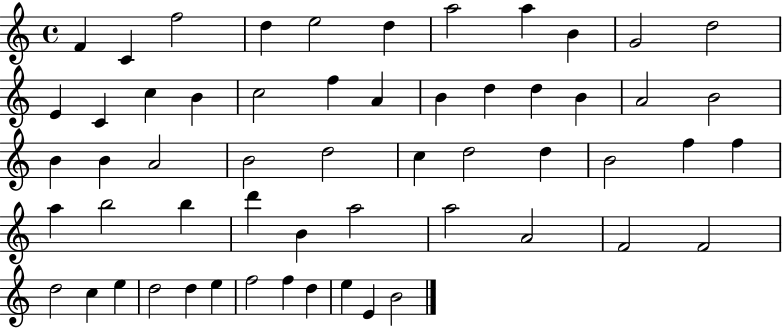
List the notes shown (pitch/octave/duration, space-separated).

F4/q C4/q F5/h D5/q E5/h D5/q A5/h A5/q B4/q G4/h D5/h E4/q C4/q C5/q B4/q C5/h F5/q A4/q B4/q D5/q D5/q B4/q A4/h B4/h B4/q B4/q A4/h B4/h D5/h C5/q D5/h D5/q B4/h F5/q F5/q A5/q B5/h B5/q D6/q B4/q A5/h A5/h A4/h F4/h F4/h D5/h C5/q E5/q D5/h D5/q E5/q F5/h F5/q D5/q E5/q E4/q B4/h